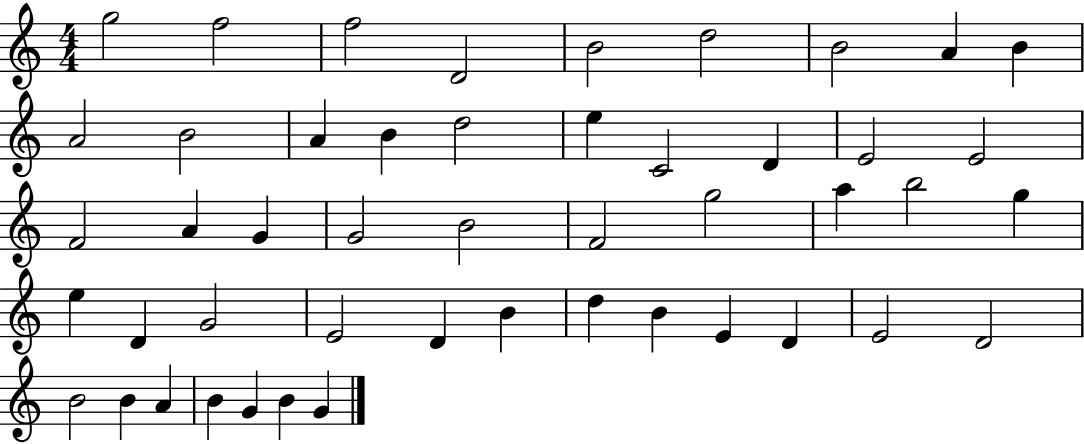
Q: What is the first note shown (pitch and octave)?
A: G5